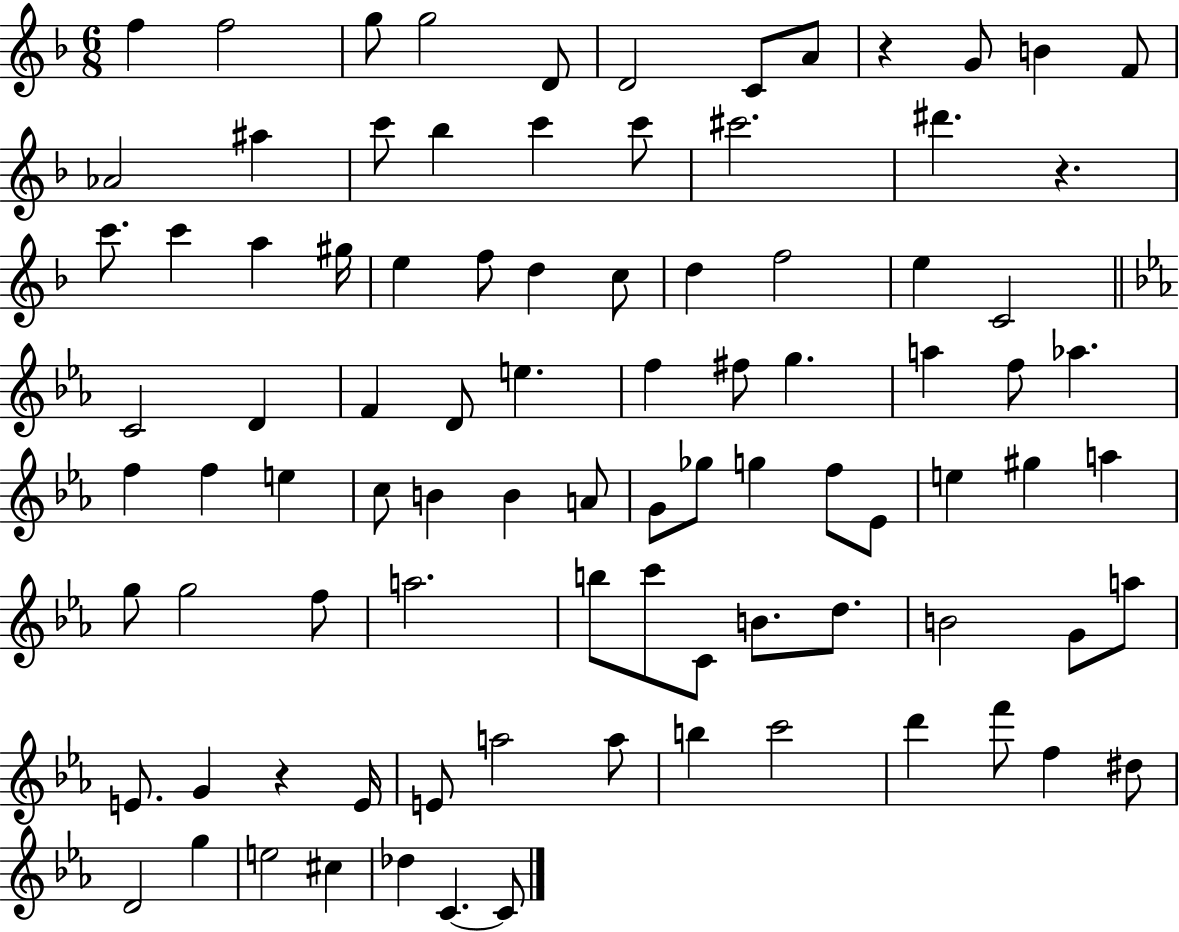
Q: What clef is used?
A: treble